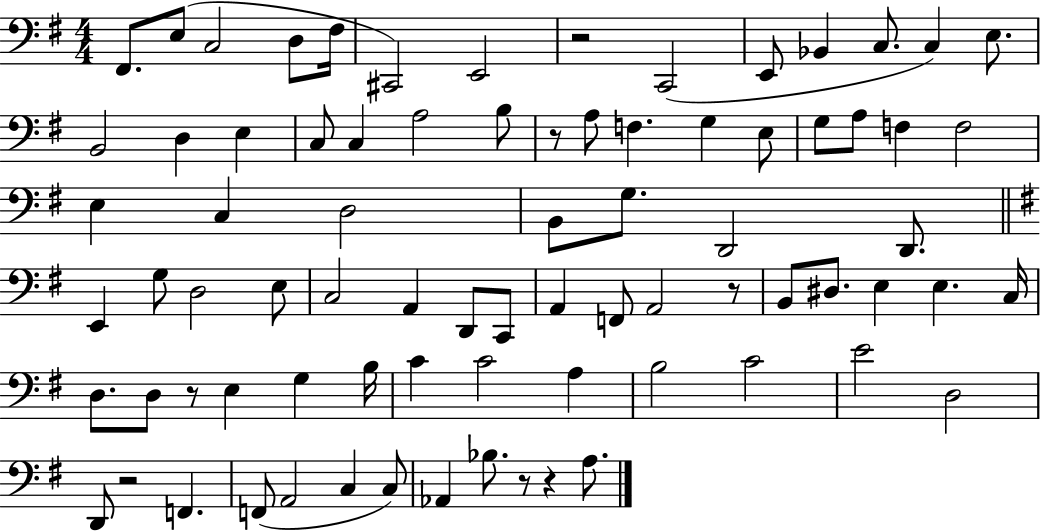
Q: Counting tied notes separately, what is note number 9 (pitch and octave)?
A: E2